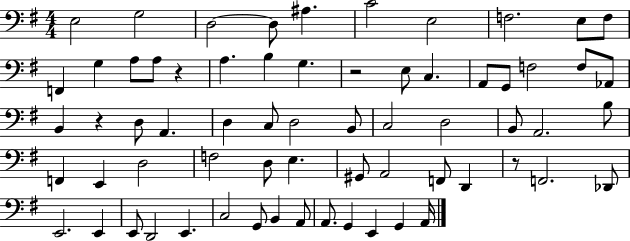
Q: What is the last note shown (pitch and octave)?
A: A2